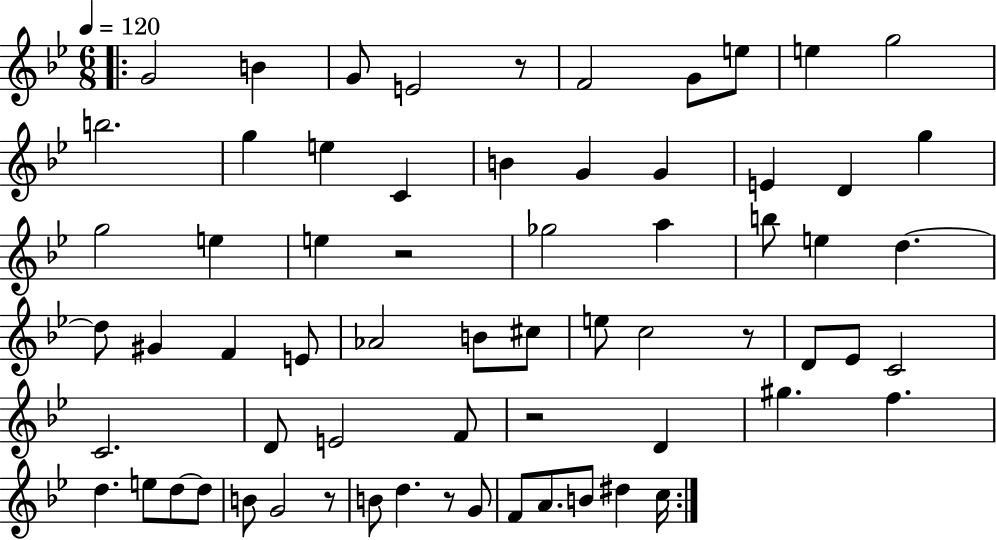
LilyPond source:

{
  \clef treble
  \numericTimeSignature
  \time 6/8
  \key bes \major
  \tempo 4 = 120
  \repeat volta 2 { \bar ".|:" g'2 b'4 | g'8 e'2 r8 | f'2 g'8 e''8 | e''4 g''2 | \break b''2. | g''4 e''4 c'4 | b'4 g'4 g'4 | e'4 d'4 g''4 | \break g''2 e''4 | e''4 r2 | ges''2 a''4 | b''8 e''4 d''4.~ | \break d''8 gis'4 f'4 e'8 | aes'2 b'8 cis''8 | e''8 c''2 r8 | d'8 ees'8 c'2 | \break c'2. | d'8 e'2 f'8 | r2 d'4 | gis''4. f''4. | \break d''4. e''8 d''8~ d''8 | b'8 g'2 r8 | b'8 d''4. r8 g'8 | f'8 a'8. b'8 dis''4 c''16 | \break }
}